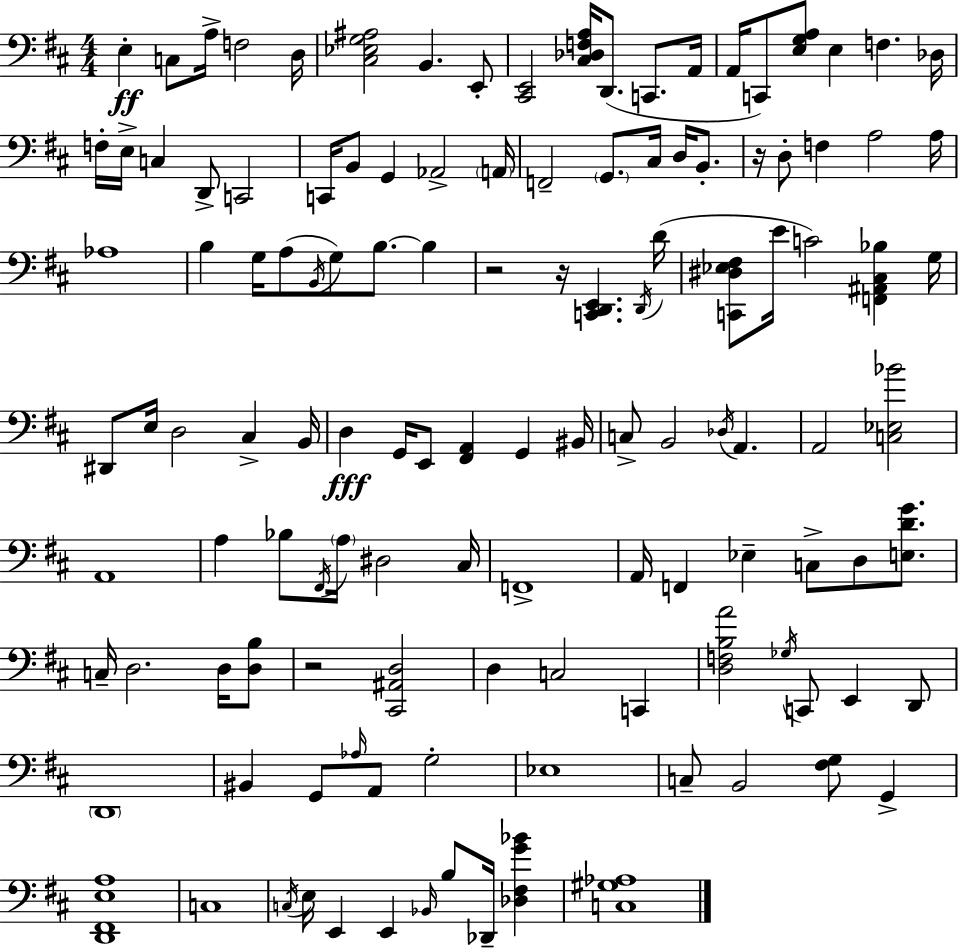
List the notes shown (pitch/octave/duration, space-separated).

E3/q C3/e A3/s F3/h D3/s [C#3,Eb3,G3,A#3]/h B2/q. E2/e [C#2,E2]/h [C#3,Db3,F3,A3]/s D2/e. C2/e. A2/s A2/s C2/e [E3,G3,A3]/e E3/q F3/q. Db3/s F3/s E3/s C3/q D2/e C2/h C2/s B2/e G2/q Ab2/h A2/s F2/h G2/e. C#3/s D3/s B2/e. R/s D3/e F3/q A3/h A3/s Ab3/w B3/q G3/s A3/e {B2/s} G3/e B3/e. B3/q R/h R/s [C2,D2,E2]/q. {D2/s} D4/s [C2,D#3,Eb3,F#3]/e E4/s C4/h [F2,A#2,C#3,Bb3]/q G3/s D#2/e E3/s D3/h C#3/q B2/s D3/q G2/s E2/e [F#2,A2]/q G2/q B#2/s C3/e B2/h {Db3/s} A2/q. A2/h [C3,Eb3,Bb4]/h A2/w A3/q Bb3/e {F#2/s} A3/s D#3/h C#3/s F2/w A2/s F2/q Eb3/q C3/e D3/e [E3,D4,G4]/e. C3/s D3/h. D3/s [D3,B3]/e R/h [C#2,A#2,D3]/h D3/q C3/h C2/q [D3,F3,B3,A4]/h {Gb3/s} C2/e E2/q D2/e D2/w B#2/q G2/e {Ab3/s} A2/e G3/h Eb3/w C3/e B2/h [F#3,G3]/e G2/q [D2,F#2,E3,A3]/w C3/w {C3/s} E3/s E2/q E2/q {Bb2/s} B3/e Db2/s [Db3,F#3,G4,Bb4]/q [C3,G#3,Ab3]/w